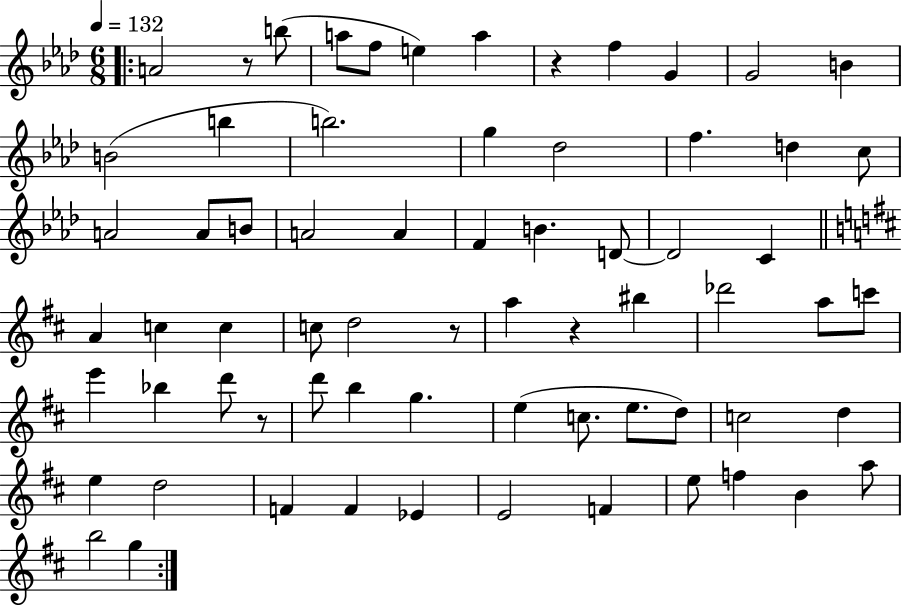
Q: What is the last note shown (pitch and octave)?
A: G5